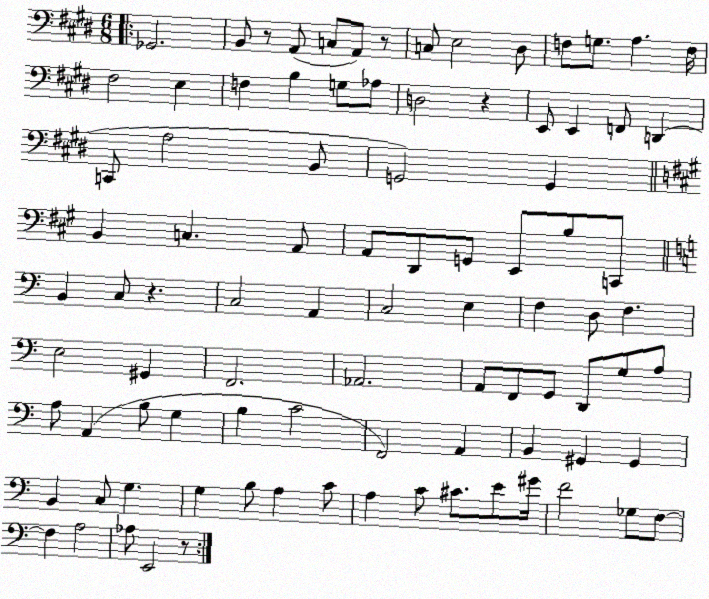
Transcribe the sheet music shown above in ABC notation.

X:1
T:
M:6/8
L:1/8
K:E clef=bass
|: _G,,6 | B,, z (A,, =C, A,,) z | =C, E,4 D, | =F, =G,3/2 A,3 =F,/2 |
F,4 E,2 | =F,2 B,2 =G, _A, | =D,4 z2 | E,, E,,2 =F,, (=D,,2 |
=C,, A,4 B,, | =G,,4) =G,,2 ||
K:A clef=bass
B,,2 =C,3 A,, | A,, D,, =G,, E,, B, =C,, ||
K:Am clef=bass
B,,2 C, z3 | C,4 A,,2 | C,4 E,2 | F,2 D, F,3 |
E,4 ^G,,2 | F,,6 | _A,,6 | A,, F,, G,, D,, G, A, |
A, (A,,2 B, G,2 | B,2 C4 | F,,4) A,,2 | B,,2 ^G,,2 ^G,,2 |
B,,2 C, G,3 | G,2 B, A,2 C | A,2 C ^C3/2 E ^G/2 | F4 _G, F,- |
F,2 A,4 | _A, E,,4 z :|